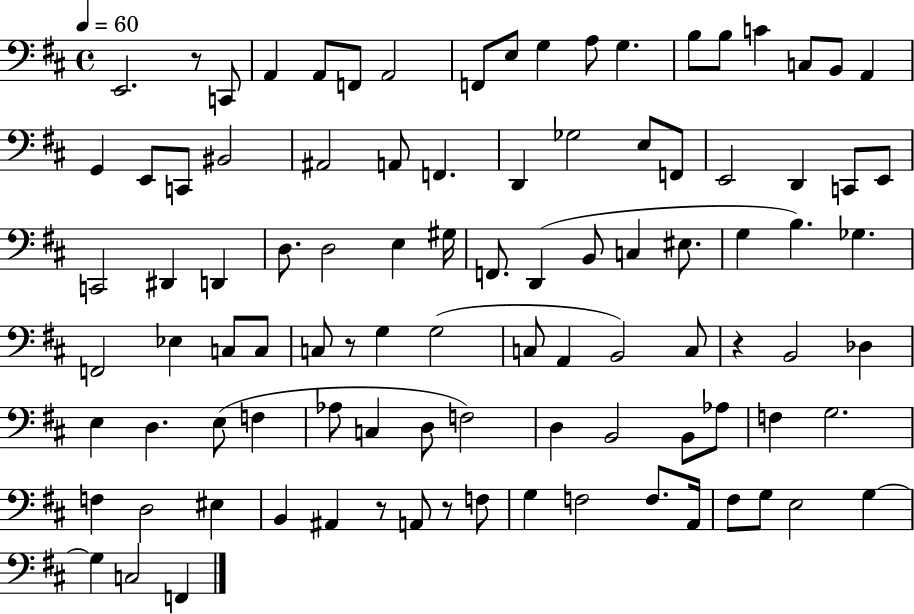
{
  \clef bass
  \time 4/4
  \defaultTimeSignature
  \key d \major
  \tempo 4 = 60
  e,2. r8 c,8 | a,4 a,8 f,8 a,2 | f,8 e8 g4 a8 g4. | b8 b8 c'4 c8 b,8 a,4 | \break g,4 e,8 c,8 bis,2 | ais,2 a,8 f,4. | d,4 ges2 e8 f,8 | e,2 d,4 c,8 e,8 | \break c,2 dis,4 d,4 | d8. d2 e4 gis16 | f,8. d,4( b,8 c4 eis8. | g4 b4.) ges4. | \break f,2 ees4 c8 c8 | c8 r8 g4 g2( | c8 a,4 b,2) c8 | r4 b,2 des4 | \break e4 d4. e8( f4 | aes8 c4 d8 f2) | d4 b,2 b,8 aes8 | f4 g2. | \break f4 d2 eis4 | b,4 ais,4 r8 a,8 r8 f8 | g4 f2 f8. a,16 | fis8 g8 e2 g4~ | \break g4 c2 f,4 | \bar "|."
}